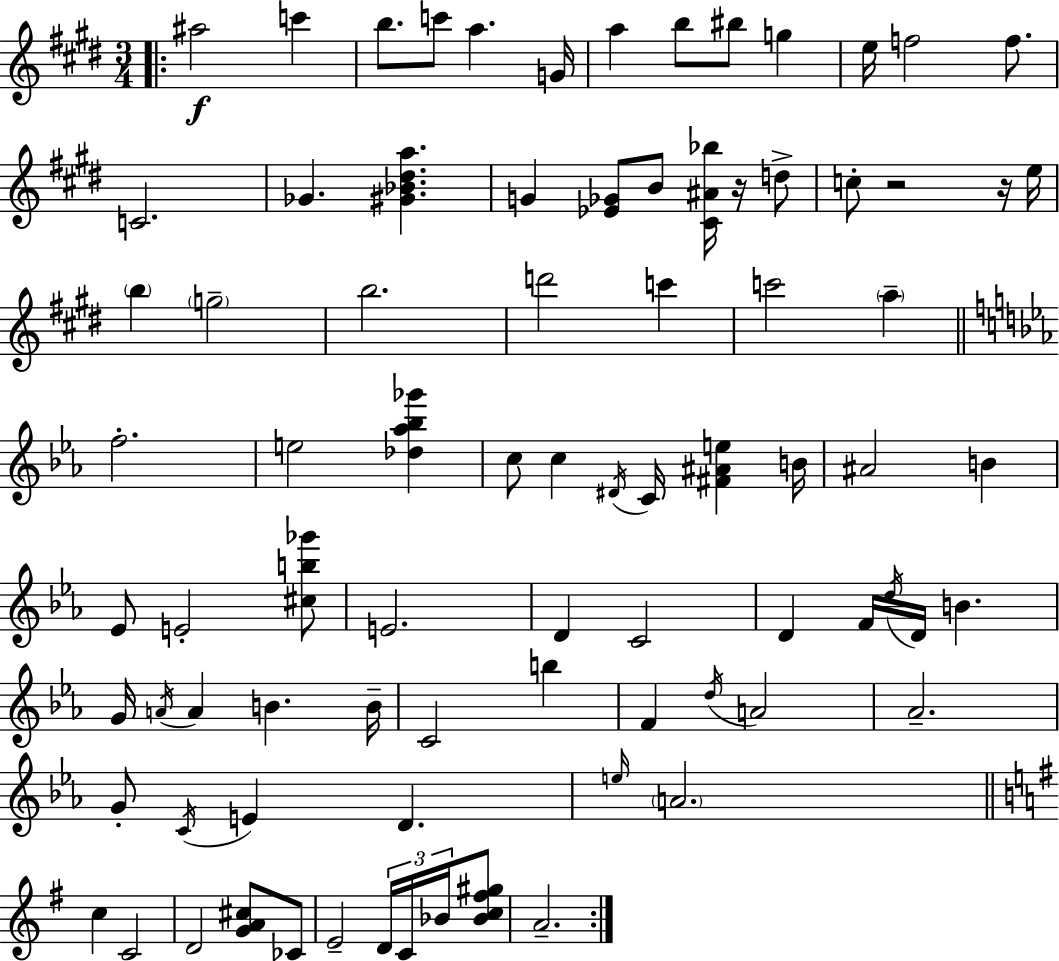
X:1
T:
M:3/4
L:1/8
K:E
|: !f!^a4 =c'2 | b3/2 =c' a3 =G/2 | a2 b ^b =g2 | e/2 =f4 =f3/2 |
=C6 | _G3 [^G_Bda]3 | =G2 [_E_G] B [C^A_b]/2 z/2 !accent!=d | .=c z4 z/2 e/2 |
b2 !tenuto!=g4 | b6 | =d'4 =c'2 | =c'4 !tenuto!a2 ||
K:Eb
.f6 | =e4 [_dab_g']2 | c c2 {/^D/2} C/2 [^F^A=e]2 =B/2 | ^A4 =B2 |
E .=E4 [^c=b_g'] | =E6 | D2 C4 | D2 F/2 {/d/2} D/2 =B3 |
G/2 {/=A/2} =A2 =B3 !tenuto!=B/2 | C4 =b2 | F2 {/d/2} =A4 | !tenuto!A6 |
.G {/C/2} =E2 D3 | {=e/2} =A6 ||
K:Em
c2 C4 | D4 [GA^c] _C | !tenuto!E4 (3D/2 C/2 _B/2 [_Bcf^g] | !tenuto!A6 :|